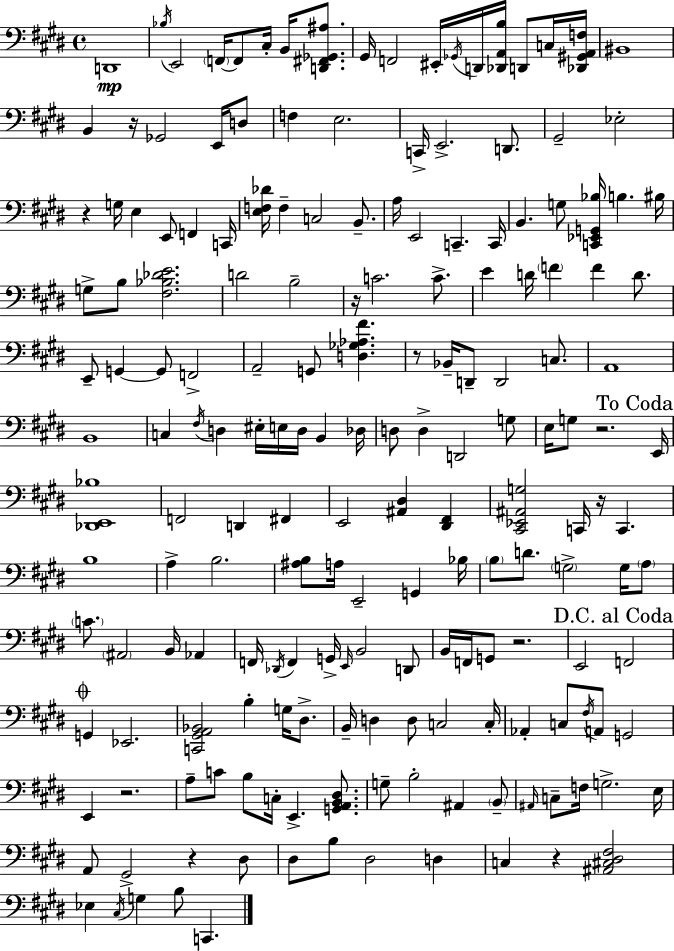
X:1
T:
M:C
L:1/8
K:E clef=bass
!mp!=D,,8 | {/_B,/2} E,,4 =F,,/2- =F,, .C,/2 =B,,/2 [=D,,^F,,_G,,^A,]3/2 | G,,/2 =F,,4 .^E,,/2 {/_G,,/2} =D,,/2 [_D,,A,,B,]/2 =D,, =C,/2 [_D,,^G,,A,,=F,]/2 | ^B,,8 |
B,,2 z/2 _G,,4 E,,/2 =D, | =F,2 E,6 | !accent!=C,,/2 !accent!E,,6 =D,,3/2 | !tenuto!G,,4 ._E,4 |
z2 =G,/2 E,2 E,, =F,,2 =C,,/2 | [E,=F,_D]/2 !tenuto!=F,2 =C,4 !tenuto!B,,3/2 | A,/2 E,,4 !tenuto!=C,,3 =C,,/2 | B,,3 =G, [=C,,_E,,=G,,_B,]/2 =B,3 ^B,/2 |
!accent!=G, B, [F,_B,_DE]6 | =D4 !tenuto!B,4 | z/2 =C6 !accent!=C3/2 | E2 =D/2 =F2 =F2 =D3/2 |
!tenuto!E,, =G,,2- =G,, !accent!=F,,4 | !tenuto!A,,4 =G,, [=D,_G,_A,F]3 | z !tenuto!_B,,/2 !tenuto!=D,, =D,,4 =C,3/2 | A,,8 |
B,,8 | =C,2 {/F,/2} =D,2 .^E,/2 =E,/2 =D,/2 B,,2 _D,/2 | =D, !accent!=D,2 =D,,4 =G, | E,/2 =G, z6 E,,/2 "^To Coda"|
[_D,,E,,_B,]8 | =F,,4 =D,,2 ^F,,2 | E,,4 [^A,,D,]2 [D,,F,,]2 | [C,,_E,,^A,,=G,]4 =C,,/2 z/2 =C,,3 |
B,8 | !accent!A,2 B,6 | [^A,B,] =A,/2 !tenuto!E,,4 =G,,2 _B,/2 | B, =D3/2 !accent!=G,4 =G,/2 A, |
=C3/2 ^A,,4 B,,/2 _A,,2 | =F,,/2 {/_D,,/2} =F,,2 !accent!=G,,/2 {E,,/2} B,,4 =D,, | B,,/2 =F,,/2 =G,, z6 | E,,4 =F,,4 "^D.C. al Coda"|
!coda!=G,,2 _E,,6 | [=C,,G,,A,,_B,,]4 .=B,2 =G,/2 !accent!D,3/2 | !tenuto!B,,/2 =D,2 =D, =C,4 .=C,/2 | ._A,,2 =C, {/F,/2} =A,, =G,,4 |
E,,2 z6 | !tenuto!A, =C B, .=C,/2 !accent!E,,3 [=G,,A,,B,,D,]3/2 | !tenuto!=G, .B,4 ^A,,2 !tenuto!B,, | {^A,,/2} !tenuto!=C, =F,/2 !accent!=G,6 E,/2 |
A,, !accent!G,,4 z2 D, | D, B, D,4 =D,2 | =C,2 z2 [^A,,^C,D,F,]4 | _E,2 {/C,/2} =G,2 B, =C,,3 |]